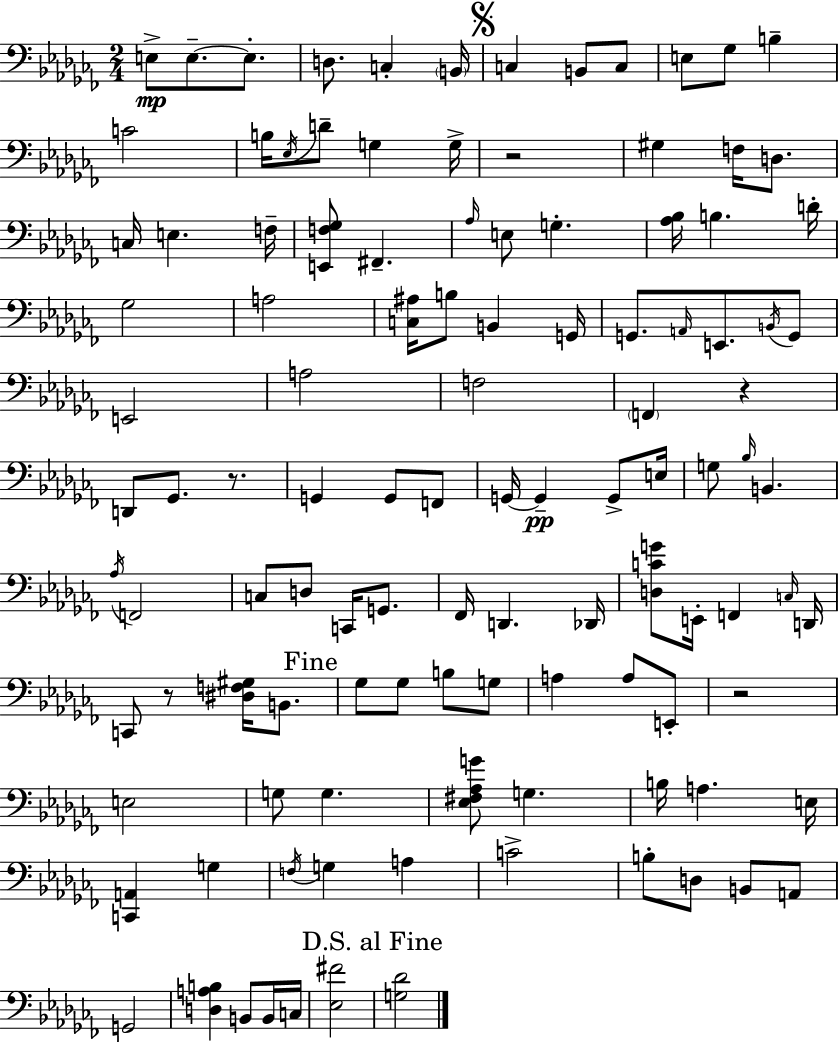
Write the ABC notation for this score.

X:1
T:
M:2/4
L:1/8
K:Abm clef=bass
!mp!!accent!=E, !tenuto!=E,3/2- .=E,3/2 | =D,3/2 .=C,2 =B,,/2 !segno!| =C,2 =B,, =C, | =E, G, !tenuto!=B,2 |
=C4 | =B,/2 {/E,/2} !tenuto!=D =G,2 !accent!=G,/2 | z4 | ^G,2 =F,/2 =D,3/2 |
=C,/2 =E,3 !tenuto!=F,/2 | [=E,,=F,G,] !tenuto!^F,,3 | {A,/2} =E, .=G,3 | [A,B,]/2 =B,3 .=D/2 |
G,4 | =A,4 | [=C,^A,]/2 =B, =B,,2 =G,,/2 | =G,,3/2 {=A,,/2} =E,,3/2 {/=B,,/2} =G,, |
=E,,4 | =A,4 | =F,4 | =F,,2 z2 |
=D,, G,,3/2 z3/2 | =G,,2 =G,, =F,, | =G,,/2- !pp!!tenuto!=G,,2 !accent!=G,, =E,/2 | =G, {B,/2} =B,,3 |
{/A,/2} =F,,4 | =C, =D, =C,,/2 =G,,3/2 | F,,/2 =D,,3 _D,,/2 | [=D,=C=G] .=E,,/2 =F,,2 {=C,/2} =D,,/2 |
=C,, z [^D,=F,^G,]/2 =B,,3/2 "^Fine"| G, G, =B, =G, | =A,2 =A, .=E,, | z4 |
=E,4 | =G, =G,3 | [E,^F,A,=G] =G,3 | =B,/2 =A,3 =E,/2 |
[=C,,=A,,]2 =G,2 | {/=F,/2} =G,2 =A,2 | !accent!=C4 | .=B, =D, =B,, =A,, |
=G,,4 | [=D,=A,=B,]2 =B,, =B,,/2 =C,/2 | [E,^F]4 | [=G,D]4 "^D.S. al Fine"|]